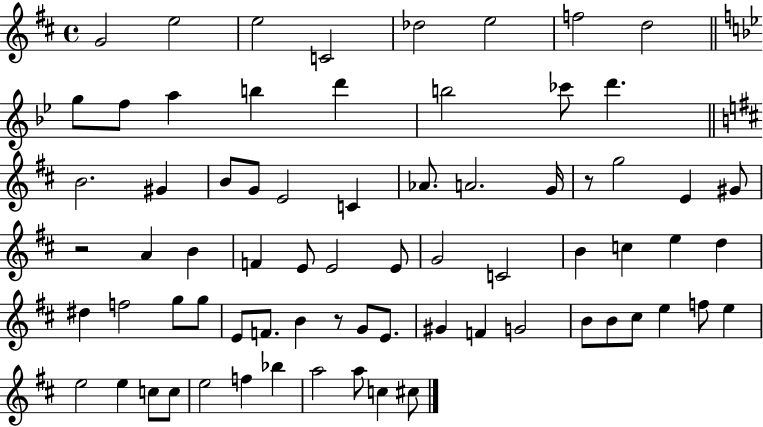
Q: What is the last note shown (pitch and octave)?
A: C#5